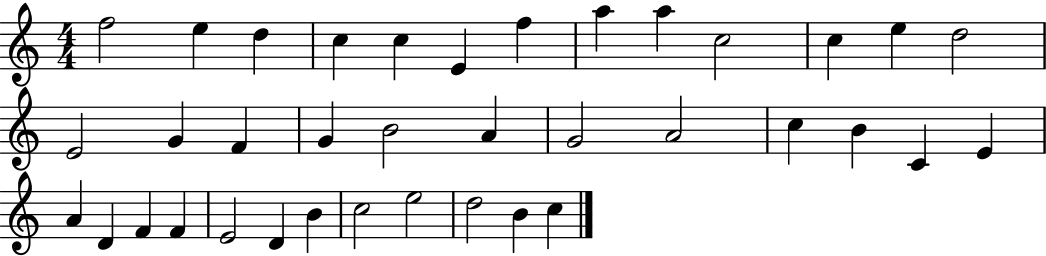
X:1
T:
M:4/4
L:1/8
K:C
f4 e2 d2 | c2 c2 E2 f2 | a2 a2 c4 | c2 e2 d4 |
E4 G2 F2 | G2 B4 A2 | G4 A4 | c2 B2 C2 E2 |
A2 D2 F2 F2 | E4 D2 B2 | c4 e4 | d4 B2 c2 |]